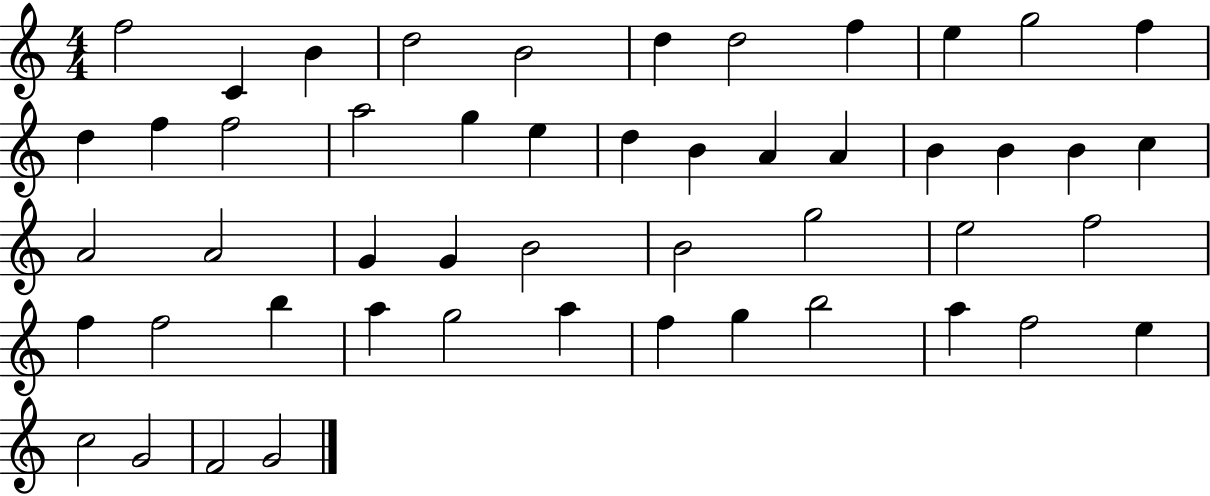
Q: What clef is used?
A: treble